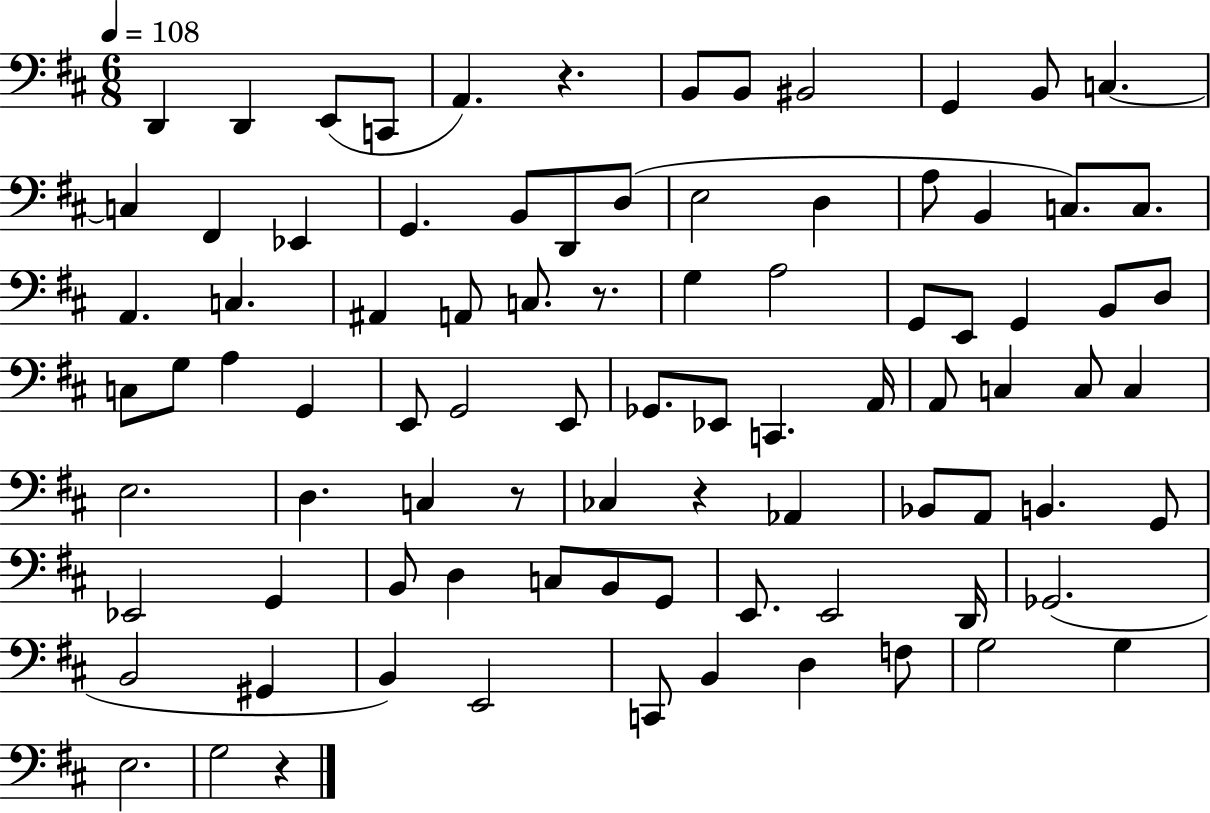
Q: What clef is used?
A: bass